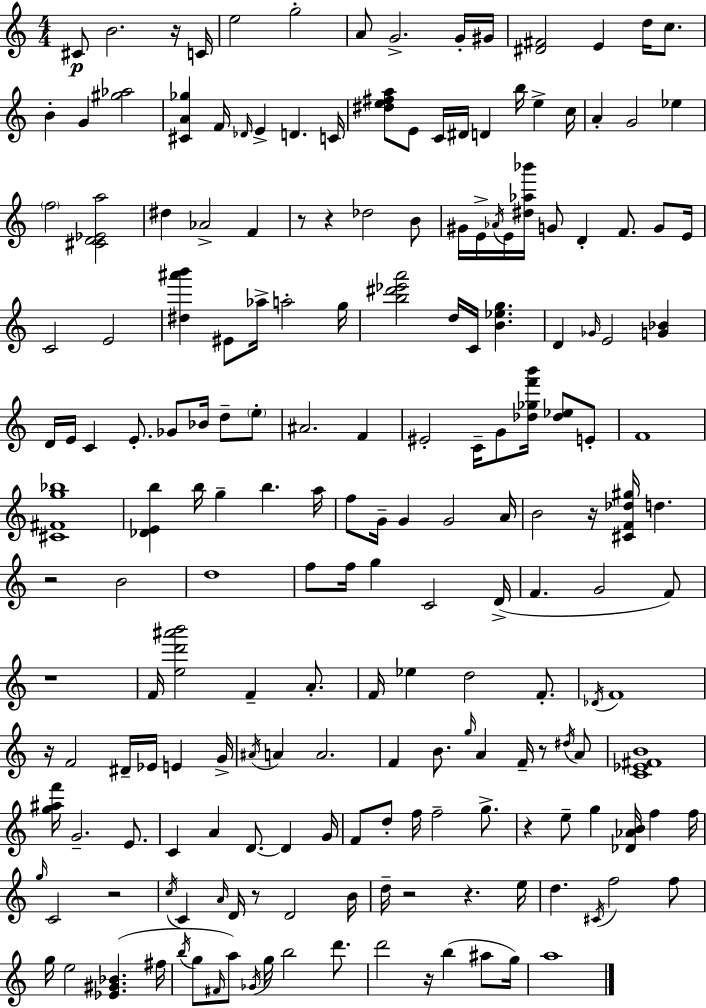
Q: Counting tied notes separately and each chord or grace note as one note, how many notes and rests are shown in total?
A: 195